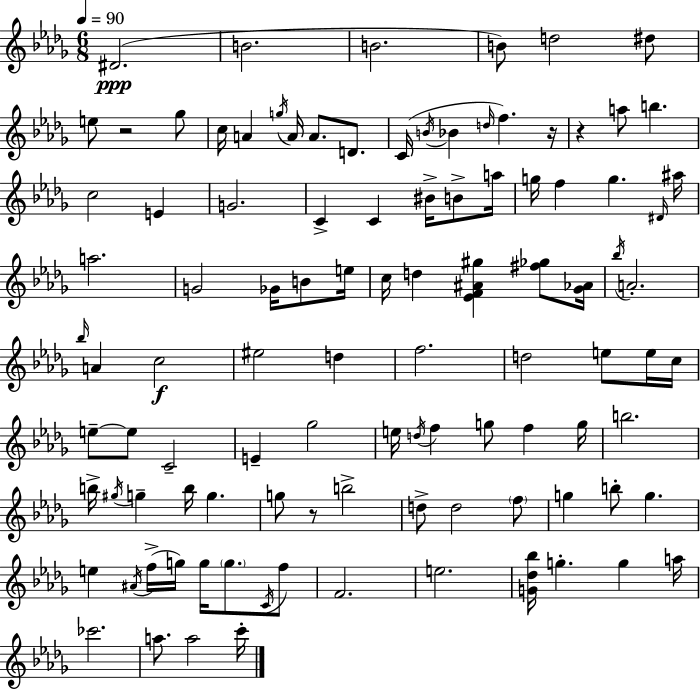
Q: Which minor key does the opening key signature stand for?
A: Bb minor